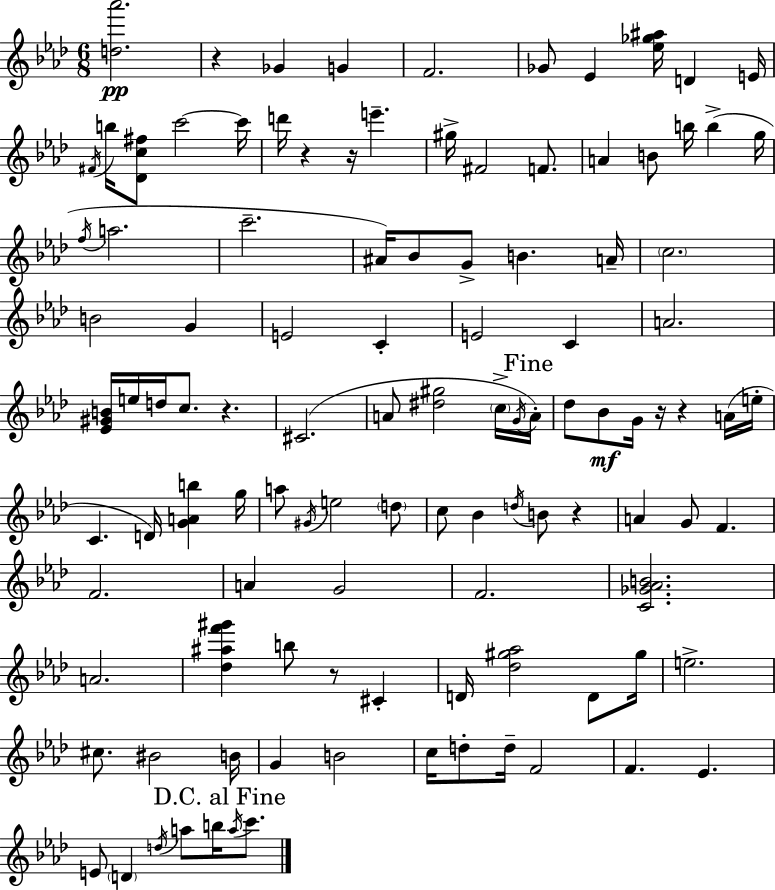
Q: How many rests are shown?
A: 8